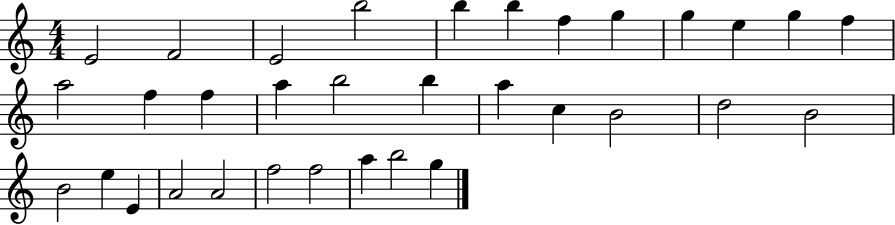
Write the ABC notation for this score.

X:1
T:
M:4/4
L:1/8
K:C
E4 F4 | E4 b4 | b2 b2 f2 g2 | g2 e2 g2 f2 |
a4 f2 f2 | a2 b4 b2 | a2 c2 B4 | d4 B4 |
B4 e2 E2 | A4 A4 | f4 f4 | a2 b4 g2 |]